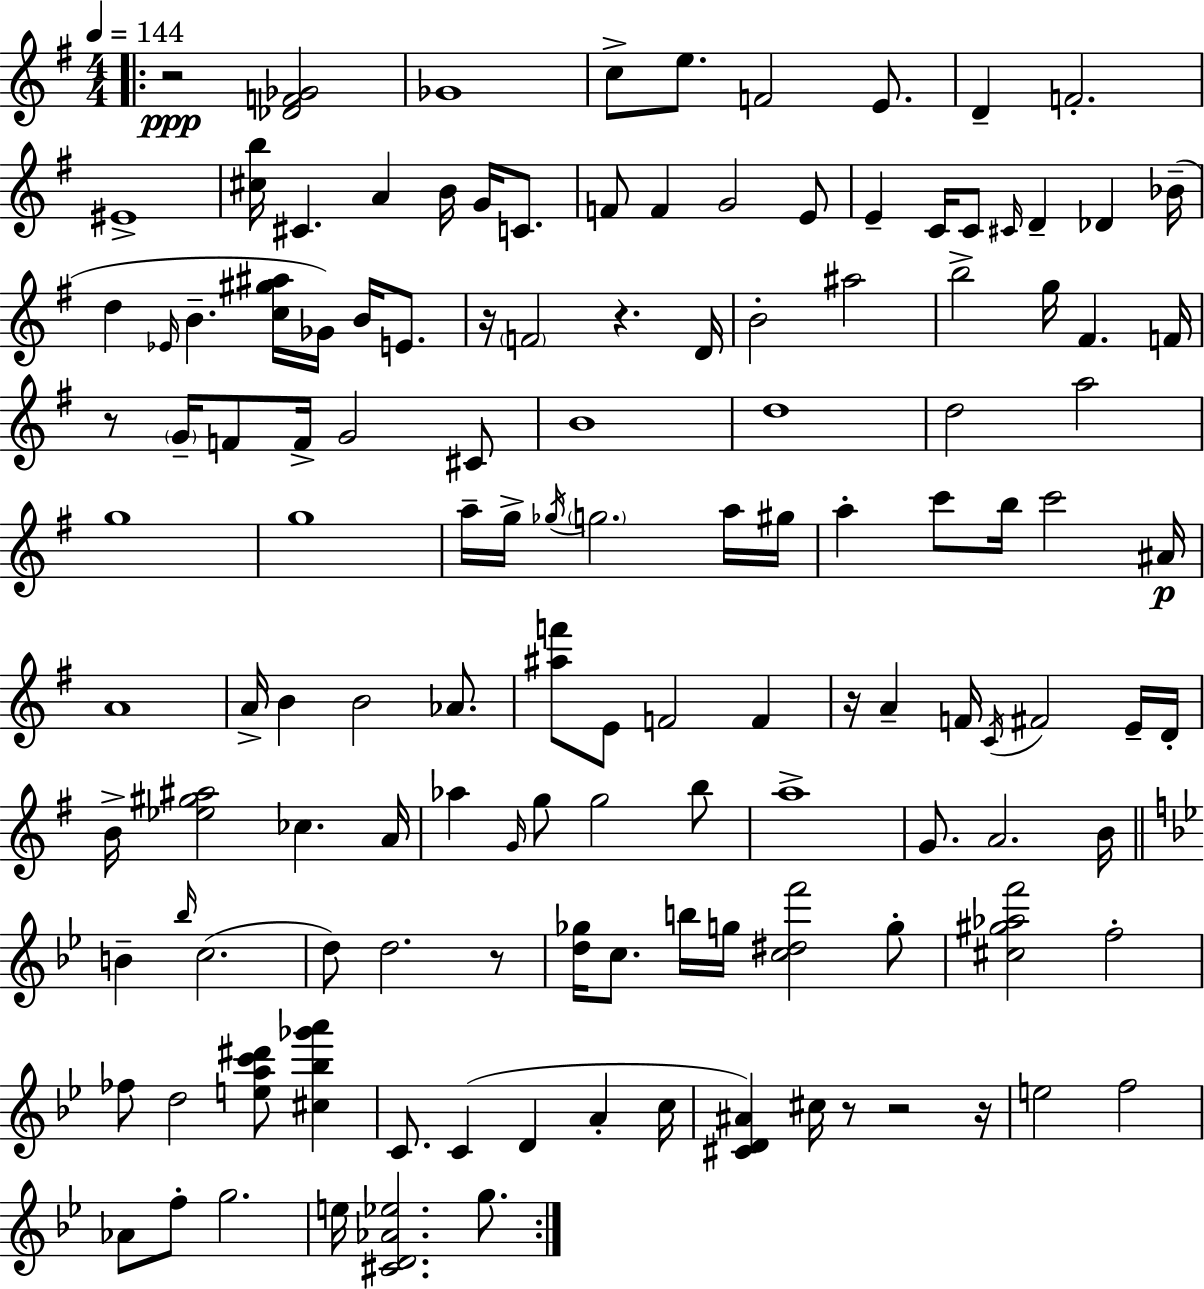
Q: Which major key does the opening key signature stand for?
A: G major